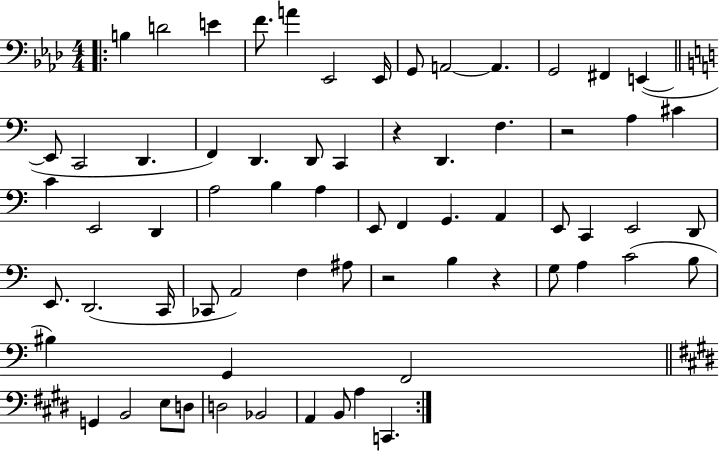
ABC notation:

X:1
T:
M:4/4
L:1/8
K:Ab clef=bass
|: =B,2 =D4 =E2 | F3/2 =A2 E,,4 E,,/2 | G,, =A,,4- =A,,3 | G,,4 ^F,,2 (=E,,2- ||
K:C clef=bass
E,, C,,4 D,,3 | F,,2) D,,3 D,, C,,2 | z2 D,,3 F,3 | z4 A,2 ^C2 |
C2 E,,4 D,,2 | A,4 B,2 A,2 | E,, F,,2 G,,3 A,,2 | E,, C,,2 E,,4 D,, |
E,,3/2 (D,,6 C,,/2 | _C,, A,,4) F,2 ^A, | z4 B,2 z2 | G, A,2 (C4 B, |
^B,2) G,,2 F,,4 ||
K:E clef=bass
=G,,2 B,,4 E, =D, | =D,4 _B,,4 | A,,2 B,, A,2 =C,,3 :|